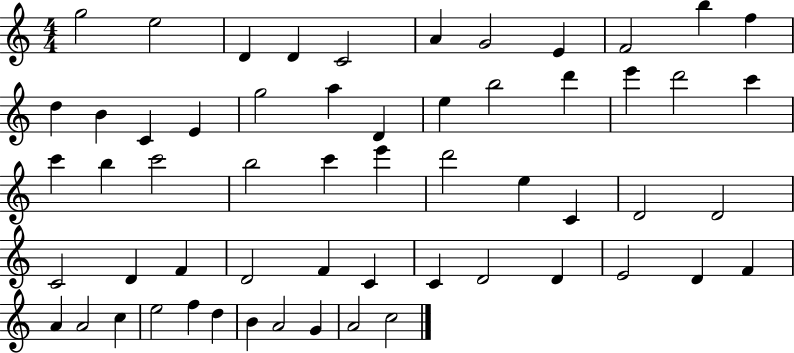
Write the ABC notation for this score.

X:1
T:
M:4/4
L:1/8
K:C
g4 e4 | D2 D2 C4 | A2 G4 E2 | F4 b2 f2 |
d2 B2 C2 E2 | g4 a2 D2 | e2 b4 d'2 | e'2 d'4 c'2 |
c'2 b2 c'4 | b4 c'2 e'2 | d'4 e2 C2 | D4 D4 |
C4 D2 F2 | D4 F2 C2 | C2 D4 D2 | E4 D2 F2 |
A2 A4 c2 | e4 f2 d2 | B2 A4 G2 | A4 c4 |]